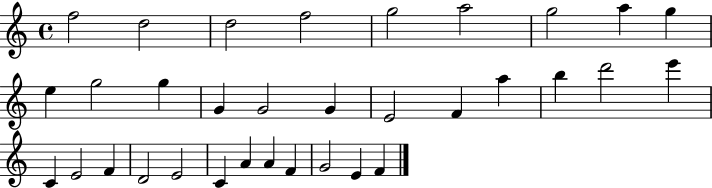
X:1
T:
M:C
L:1/8
K:C
f4 d4 | d4 f4 | g4 a4 | g4 a2 g2 |
e2 g4 g2 | G2 G4 G2 | E4 F2 a2 | b2 d'4 e'2 |
C2 E4 F2 | D4 E4 | C2 A2 A2 F2 | G4 E2 F2 |]